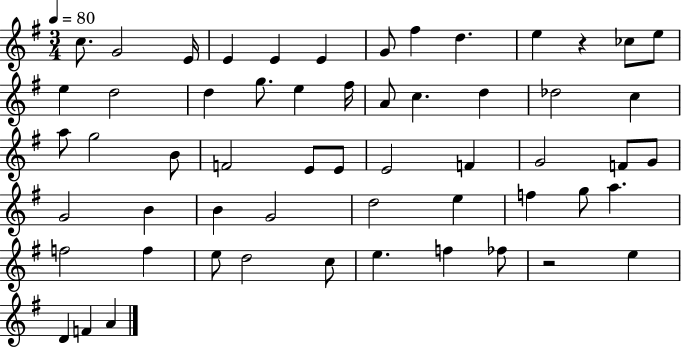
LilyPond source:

{
  \clef treble
  \numericTimeSignature
  \time 3/4
  \key g \major
  \tempo 4 = 80
  c''8. g'2 e'16 | e'4 e'4 e'4 | g'8 fis''4 d''4. | e''4 r4 ces''8 e''8 | \break e''4 d''2 | d''4 g''8. e''4 fis''16 | a'8 c''4. d''4 | des''2 c''4 | \break a''8 g''2 b'8 | f'2 e'8 e'8 | e'2 f'4 | g'2 f'8 g'8 | \break g'2 b'4 | b'4 g'2 | d''2 e''4 | f''4 g''8 a''4. | \break f''2 f''4 | e''8 d''2 c''8 | e''4. f''4 fes''8 | r2 e''4 | \break d'4 f'4 a'4 | \bar "|."
}